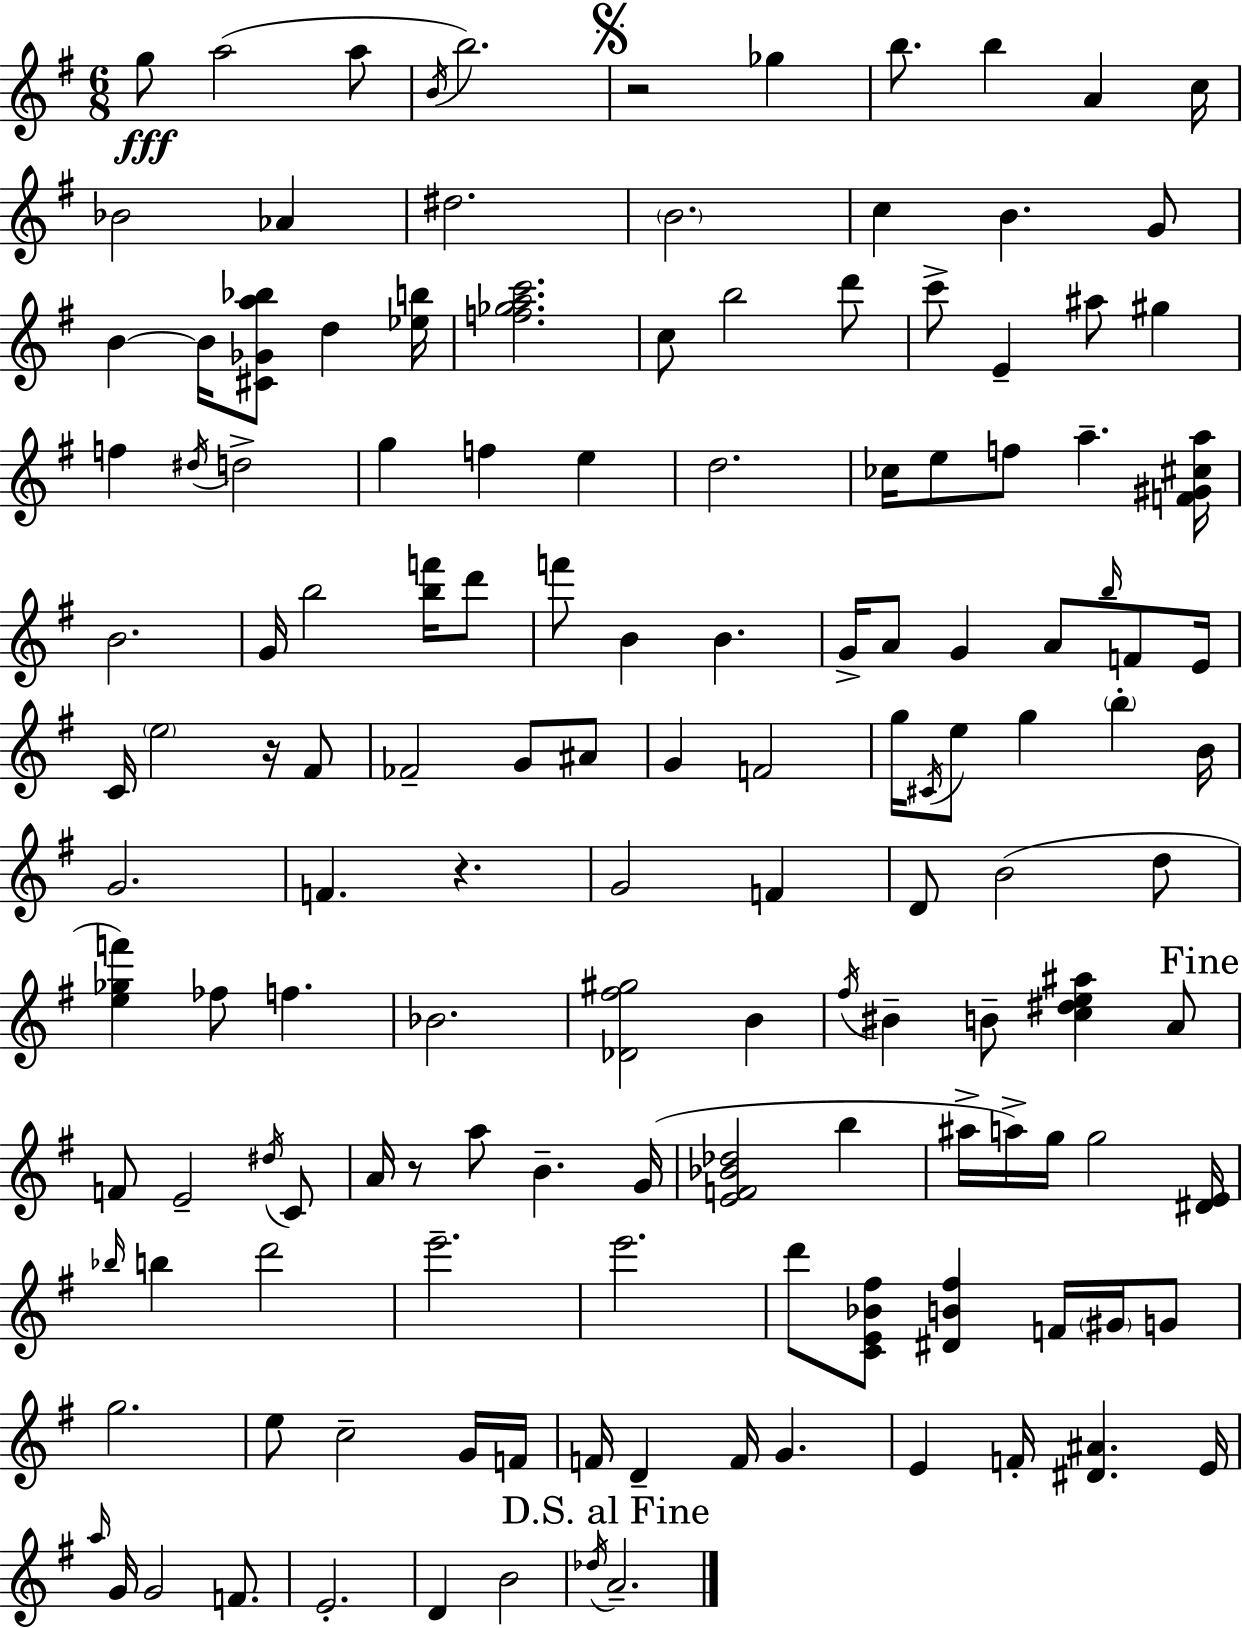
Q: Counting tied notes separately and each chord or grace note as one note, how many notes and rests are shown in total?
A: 141